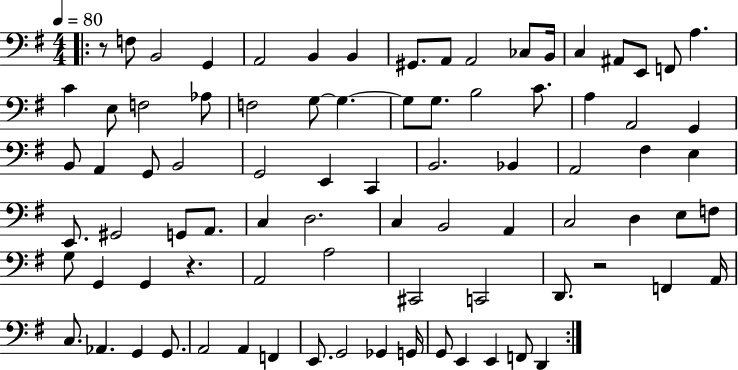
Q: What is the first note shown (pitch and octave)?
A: F3